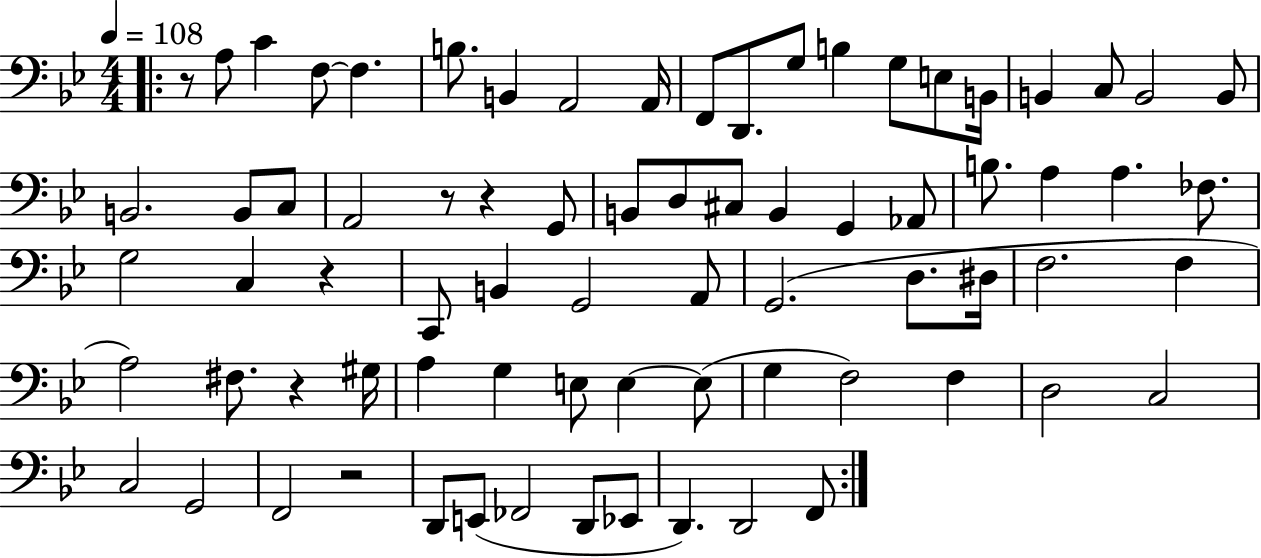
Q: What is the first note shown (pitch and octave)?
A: A3